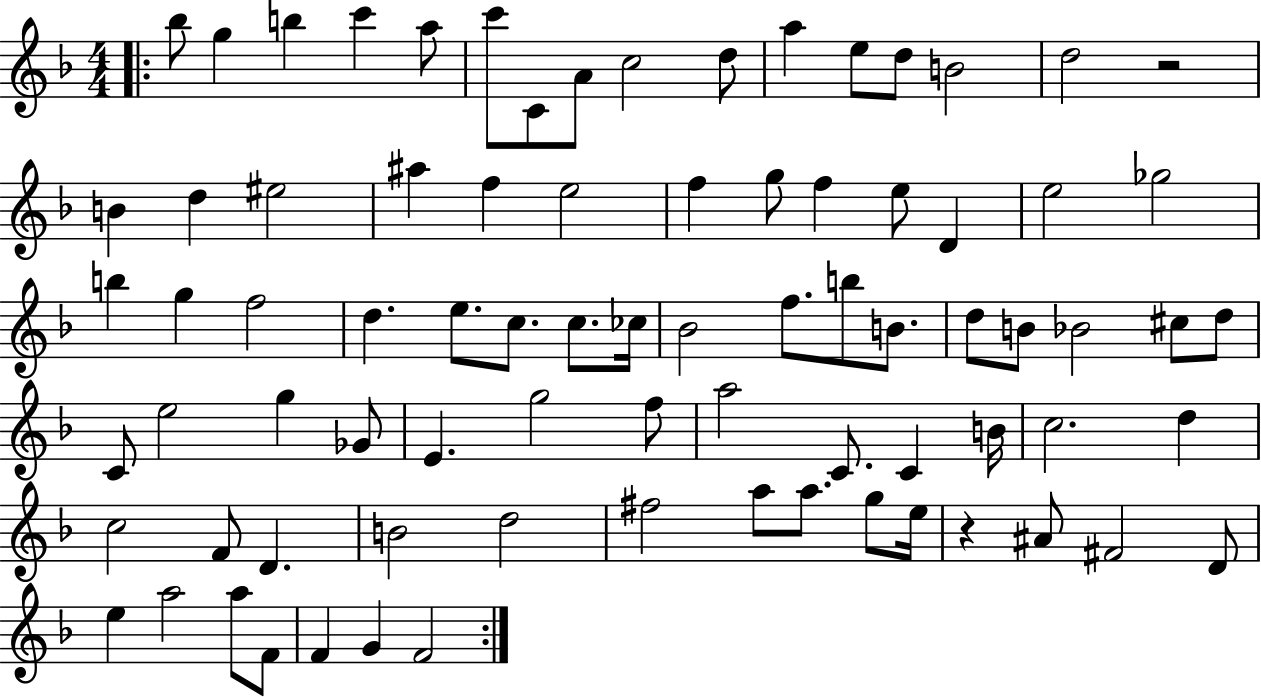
X:1
T:
M:4/4
L:1/8
K:F
|: b g2 =b2 c'2 a | c' C A c4 d | a2 e d =B4 | d4 z4 |
=B2 d2 ^e4 | ^a2 f2 e4 | f2 g f2 e D2 | e4 _g4 |
=b2 g2 f4 | d3 e3/2 c3/2 c3/2 _c/2 | B4 f3/2 =b =B3/2 | d =B _B4 ^c d |
C e4 g2 _G | E3 g4 f | a4 C3/2 C2 =B/2 | c6 d2 |
c4 F D3 | =B4 d4 | ^f4 a a3/2 g e/2 | z2 ^A ^F4 D |
e2 a4 a F | F2 G2 F4 :|